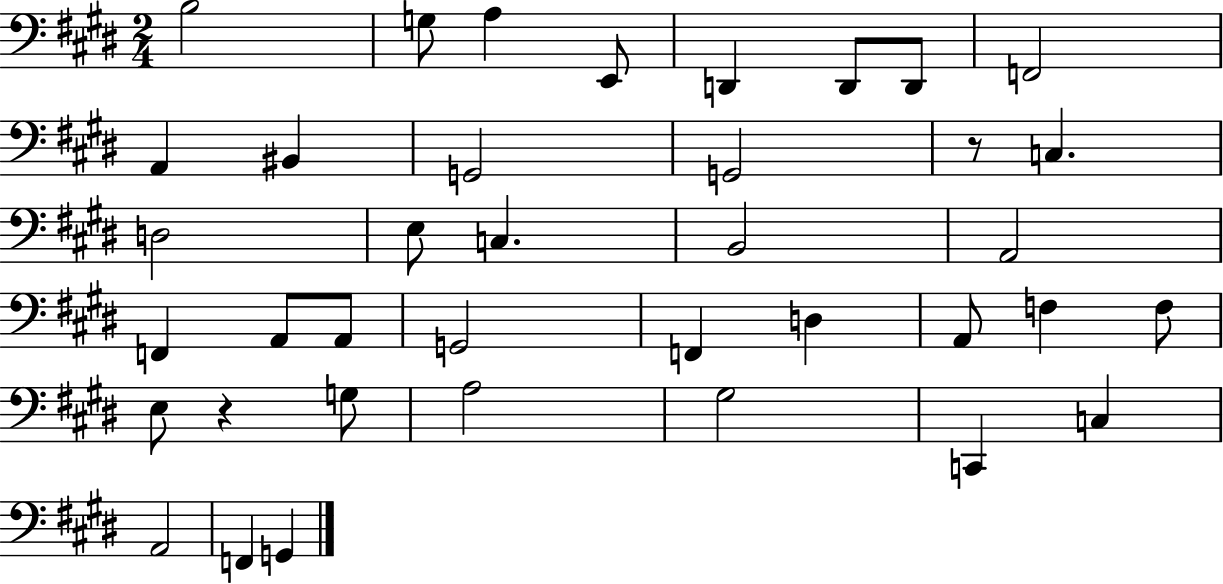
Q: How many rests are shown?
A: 2